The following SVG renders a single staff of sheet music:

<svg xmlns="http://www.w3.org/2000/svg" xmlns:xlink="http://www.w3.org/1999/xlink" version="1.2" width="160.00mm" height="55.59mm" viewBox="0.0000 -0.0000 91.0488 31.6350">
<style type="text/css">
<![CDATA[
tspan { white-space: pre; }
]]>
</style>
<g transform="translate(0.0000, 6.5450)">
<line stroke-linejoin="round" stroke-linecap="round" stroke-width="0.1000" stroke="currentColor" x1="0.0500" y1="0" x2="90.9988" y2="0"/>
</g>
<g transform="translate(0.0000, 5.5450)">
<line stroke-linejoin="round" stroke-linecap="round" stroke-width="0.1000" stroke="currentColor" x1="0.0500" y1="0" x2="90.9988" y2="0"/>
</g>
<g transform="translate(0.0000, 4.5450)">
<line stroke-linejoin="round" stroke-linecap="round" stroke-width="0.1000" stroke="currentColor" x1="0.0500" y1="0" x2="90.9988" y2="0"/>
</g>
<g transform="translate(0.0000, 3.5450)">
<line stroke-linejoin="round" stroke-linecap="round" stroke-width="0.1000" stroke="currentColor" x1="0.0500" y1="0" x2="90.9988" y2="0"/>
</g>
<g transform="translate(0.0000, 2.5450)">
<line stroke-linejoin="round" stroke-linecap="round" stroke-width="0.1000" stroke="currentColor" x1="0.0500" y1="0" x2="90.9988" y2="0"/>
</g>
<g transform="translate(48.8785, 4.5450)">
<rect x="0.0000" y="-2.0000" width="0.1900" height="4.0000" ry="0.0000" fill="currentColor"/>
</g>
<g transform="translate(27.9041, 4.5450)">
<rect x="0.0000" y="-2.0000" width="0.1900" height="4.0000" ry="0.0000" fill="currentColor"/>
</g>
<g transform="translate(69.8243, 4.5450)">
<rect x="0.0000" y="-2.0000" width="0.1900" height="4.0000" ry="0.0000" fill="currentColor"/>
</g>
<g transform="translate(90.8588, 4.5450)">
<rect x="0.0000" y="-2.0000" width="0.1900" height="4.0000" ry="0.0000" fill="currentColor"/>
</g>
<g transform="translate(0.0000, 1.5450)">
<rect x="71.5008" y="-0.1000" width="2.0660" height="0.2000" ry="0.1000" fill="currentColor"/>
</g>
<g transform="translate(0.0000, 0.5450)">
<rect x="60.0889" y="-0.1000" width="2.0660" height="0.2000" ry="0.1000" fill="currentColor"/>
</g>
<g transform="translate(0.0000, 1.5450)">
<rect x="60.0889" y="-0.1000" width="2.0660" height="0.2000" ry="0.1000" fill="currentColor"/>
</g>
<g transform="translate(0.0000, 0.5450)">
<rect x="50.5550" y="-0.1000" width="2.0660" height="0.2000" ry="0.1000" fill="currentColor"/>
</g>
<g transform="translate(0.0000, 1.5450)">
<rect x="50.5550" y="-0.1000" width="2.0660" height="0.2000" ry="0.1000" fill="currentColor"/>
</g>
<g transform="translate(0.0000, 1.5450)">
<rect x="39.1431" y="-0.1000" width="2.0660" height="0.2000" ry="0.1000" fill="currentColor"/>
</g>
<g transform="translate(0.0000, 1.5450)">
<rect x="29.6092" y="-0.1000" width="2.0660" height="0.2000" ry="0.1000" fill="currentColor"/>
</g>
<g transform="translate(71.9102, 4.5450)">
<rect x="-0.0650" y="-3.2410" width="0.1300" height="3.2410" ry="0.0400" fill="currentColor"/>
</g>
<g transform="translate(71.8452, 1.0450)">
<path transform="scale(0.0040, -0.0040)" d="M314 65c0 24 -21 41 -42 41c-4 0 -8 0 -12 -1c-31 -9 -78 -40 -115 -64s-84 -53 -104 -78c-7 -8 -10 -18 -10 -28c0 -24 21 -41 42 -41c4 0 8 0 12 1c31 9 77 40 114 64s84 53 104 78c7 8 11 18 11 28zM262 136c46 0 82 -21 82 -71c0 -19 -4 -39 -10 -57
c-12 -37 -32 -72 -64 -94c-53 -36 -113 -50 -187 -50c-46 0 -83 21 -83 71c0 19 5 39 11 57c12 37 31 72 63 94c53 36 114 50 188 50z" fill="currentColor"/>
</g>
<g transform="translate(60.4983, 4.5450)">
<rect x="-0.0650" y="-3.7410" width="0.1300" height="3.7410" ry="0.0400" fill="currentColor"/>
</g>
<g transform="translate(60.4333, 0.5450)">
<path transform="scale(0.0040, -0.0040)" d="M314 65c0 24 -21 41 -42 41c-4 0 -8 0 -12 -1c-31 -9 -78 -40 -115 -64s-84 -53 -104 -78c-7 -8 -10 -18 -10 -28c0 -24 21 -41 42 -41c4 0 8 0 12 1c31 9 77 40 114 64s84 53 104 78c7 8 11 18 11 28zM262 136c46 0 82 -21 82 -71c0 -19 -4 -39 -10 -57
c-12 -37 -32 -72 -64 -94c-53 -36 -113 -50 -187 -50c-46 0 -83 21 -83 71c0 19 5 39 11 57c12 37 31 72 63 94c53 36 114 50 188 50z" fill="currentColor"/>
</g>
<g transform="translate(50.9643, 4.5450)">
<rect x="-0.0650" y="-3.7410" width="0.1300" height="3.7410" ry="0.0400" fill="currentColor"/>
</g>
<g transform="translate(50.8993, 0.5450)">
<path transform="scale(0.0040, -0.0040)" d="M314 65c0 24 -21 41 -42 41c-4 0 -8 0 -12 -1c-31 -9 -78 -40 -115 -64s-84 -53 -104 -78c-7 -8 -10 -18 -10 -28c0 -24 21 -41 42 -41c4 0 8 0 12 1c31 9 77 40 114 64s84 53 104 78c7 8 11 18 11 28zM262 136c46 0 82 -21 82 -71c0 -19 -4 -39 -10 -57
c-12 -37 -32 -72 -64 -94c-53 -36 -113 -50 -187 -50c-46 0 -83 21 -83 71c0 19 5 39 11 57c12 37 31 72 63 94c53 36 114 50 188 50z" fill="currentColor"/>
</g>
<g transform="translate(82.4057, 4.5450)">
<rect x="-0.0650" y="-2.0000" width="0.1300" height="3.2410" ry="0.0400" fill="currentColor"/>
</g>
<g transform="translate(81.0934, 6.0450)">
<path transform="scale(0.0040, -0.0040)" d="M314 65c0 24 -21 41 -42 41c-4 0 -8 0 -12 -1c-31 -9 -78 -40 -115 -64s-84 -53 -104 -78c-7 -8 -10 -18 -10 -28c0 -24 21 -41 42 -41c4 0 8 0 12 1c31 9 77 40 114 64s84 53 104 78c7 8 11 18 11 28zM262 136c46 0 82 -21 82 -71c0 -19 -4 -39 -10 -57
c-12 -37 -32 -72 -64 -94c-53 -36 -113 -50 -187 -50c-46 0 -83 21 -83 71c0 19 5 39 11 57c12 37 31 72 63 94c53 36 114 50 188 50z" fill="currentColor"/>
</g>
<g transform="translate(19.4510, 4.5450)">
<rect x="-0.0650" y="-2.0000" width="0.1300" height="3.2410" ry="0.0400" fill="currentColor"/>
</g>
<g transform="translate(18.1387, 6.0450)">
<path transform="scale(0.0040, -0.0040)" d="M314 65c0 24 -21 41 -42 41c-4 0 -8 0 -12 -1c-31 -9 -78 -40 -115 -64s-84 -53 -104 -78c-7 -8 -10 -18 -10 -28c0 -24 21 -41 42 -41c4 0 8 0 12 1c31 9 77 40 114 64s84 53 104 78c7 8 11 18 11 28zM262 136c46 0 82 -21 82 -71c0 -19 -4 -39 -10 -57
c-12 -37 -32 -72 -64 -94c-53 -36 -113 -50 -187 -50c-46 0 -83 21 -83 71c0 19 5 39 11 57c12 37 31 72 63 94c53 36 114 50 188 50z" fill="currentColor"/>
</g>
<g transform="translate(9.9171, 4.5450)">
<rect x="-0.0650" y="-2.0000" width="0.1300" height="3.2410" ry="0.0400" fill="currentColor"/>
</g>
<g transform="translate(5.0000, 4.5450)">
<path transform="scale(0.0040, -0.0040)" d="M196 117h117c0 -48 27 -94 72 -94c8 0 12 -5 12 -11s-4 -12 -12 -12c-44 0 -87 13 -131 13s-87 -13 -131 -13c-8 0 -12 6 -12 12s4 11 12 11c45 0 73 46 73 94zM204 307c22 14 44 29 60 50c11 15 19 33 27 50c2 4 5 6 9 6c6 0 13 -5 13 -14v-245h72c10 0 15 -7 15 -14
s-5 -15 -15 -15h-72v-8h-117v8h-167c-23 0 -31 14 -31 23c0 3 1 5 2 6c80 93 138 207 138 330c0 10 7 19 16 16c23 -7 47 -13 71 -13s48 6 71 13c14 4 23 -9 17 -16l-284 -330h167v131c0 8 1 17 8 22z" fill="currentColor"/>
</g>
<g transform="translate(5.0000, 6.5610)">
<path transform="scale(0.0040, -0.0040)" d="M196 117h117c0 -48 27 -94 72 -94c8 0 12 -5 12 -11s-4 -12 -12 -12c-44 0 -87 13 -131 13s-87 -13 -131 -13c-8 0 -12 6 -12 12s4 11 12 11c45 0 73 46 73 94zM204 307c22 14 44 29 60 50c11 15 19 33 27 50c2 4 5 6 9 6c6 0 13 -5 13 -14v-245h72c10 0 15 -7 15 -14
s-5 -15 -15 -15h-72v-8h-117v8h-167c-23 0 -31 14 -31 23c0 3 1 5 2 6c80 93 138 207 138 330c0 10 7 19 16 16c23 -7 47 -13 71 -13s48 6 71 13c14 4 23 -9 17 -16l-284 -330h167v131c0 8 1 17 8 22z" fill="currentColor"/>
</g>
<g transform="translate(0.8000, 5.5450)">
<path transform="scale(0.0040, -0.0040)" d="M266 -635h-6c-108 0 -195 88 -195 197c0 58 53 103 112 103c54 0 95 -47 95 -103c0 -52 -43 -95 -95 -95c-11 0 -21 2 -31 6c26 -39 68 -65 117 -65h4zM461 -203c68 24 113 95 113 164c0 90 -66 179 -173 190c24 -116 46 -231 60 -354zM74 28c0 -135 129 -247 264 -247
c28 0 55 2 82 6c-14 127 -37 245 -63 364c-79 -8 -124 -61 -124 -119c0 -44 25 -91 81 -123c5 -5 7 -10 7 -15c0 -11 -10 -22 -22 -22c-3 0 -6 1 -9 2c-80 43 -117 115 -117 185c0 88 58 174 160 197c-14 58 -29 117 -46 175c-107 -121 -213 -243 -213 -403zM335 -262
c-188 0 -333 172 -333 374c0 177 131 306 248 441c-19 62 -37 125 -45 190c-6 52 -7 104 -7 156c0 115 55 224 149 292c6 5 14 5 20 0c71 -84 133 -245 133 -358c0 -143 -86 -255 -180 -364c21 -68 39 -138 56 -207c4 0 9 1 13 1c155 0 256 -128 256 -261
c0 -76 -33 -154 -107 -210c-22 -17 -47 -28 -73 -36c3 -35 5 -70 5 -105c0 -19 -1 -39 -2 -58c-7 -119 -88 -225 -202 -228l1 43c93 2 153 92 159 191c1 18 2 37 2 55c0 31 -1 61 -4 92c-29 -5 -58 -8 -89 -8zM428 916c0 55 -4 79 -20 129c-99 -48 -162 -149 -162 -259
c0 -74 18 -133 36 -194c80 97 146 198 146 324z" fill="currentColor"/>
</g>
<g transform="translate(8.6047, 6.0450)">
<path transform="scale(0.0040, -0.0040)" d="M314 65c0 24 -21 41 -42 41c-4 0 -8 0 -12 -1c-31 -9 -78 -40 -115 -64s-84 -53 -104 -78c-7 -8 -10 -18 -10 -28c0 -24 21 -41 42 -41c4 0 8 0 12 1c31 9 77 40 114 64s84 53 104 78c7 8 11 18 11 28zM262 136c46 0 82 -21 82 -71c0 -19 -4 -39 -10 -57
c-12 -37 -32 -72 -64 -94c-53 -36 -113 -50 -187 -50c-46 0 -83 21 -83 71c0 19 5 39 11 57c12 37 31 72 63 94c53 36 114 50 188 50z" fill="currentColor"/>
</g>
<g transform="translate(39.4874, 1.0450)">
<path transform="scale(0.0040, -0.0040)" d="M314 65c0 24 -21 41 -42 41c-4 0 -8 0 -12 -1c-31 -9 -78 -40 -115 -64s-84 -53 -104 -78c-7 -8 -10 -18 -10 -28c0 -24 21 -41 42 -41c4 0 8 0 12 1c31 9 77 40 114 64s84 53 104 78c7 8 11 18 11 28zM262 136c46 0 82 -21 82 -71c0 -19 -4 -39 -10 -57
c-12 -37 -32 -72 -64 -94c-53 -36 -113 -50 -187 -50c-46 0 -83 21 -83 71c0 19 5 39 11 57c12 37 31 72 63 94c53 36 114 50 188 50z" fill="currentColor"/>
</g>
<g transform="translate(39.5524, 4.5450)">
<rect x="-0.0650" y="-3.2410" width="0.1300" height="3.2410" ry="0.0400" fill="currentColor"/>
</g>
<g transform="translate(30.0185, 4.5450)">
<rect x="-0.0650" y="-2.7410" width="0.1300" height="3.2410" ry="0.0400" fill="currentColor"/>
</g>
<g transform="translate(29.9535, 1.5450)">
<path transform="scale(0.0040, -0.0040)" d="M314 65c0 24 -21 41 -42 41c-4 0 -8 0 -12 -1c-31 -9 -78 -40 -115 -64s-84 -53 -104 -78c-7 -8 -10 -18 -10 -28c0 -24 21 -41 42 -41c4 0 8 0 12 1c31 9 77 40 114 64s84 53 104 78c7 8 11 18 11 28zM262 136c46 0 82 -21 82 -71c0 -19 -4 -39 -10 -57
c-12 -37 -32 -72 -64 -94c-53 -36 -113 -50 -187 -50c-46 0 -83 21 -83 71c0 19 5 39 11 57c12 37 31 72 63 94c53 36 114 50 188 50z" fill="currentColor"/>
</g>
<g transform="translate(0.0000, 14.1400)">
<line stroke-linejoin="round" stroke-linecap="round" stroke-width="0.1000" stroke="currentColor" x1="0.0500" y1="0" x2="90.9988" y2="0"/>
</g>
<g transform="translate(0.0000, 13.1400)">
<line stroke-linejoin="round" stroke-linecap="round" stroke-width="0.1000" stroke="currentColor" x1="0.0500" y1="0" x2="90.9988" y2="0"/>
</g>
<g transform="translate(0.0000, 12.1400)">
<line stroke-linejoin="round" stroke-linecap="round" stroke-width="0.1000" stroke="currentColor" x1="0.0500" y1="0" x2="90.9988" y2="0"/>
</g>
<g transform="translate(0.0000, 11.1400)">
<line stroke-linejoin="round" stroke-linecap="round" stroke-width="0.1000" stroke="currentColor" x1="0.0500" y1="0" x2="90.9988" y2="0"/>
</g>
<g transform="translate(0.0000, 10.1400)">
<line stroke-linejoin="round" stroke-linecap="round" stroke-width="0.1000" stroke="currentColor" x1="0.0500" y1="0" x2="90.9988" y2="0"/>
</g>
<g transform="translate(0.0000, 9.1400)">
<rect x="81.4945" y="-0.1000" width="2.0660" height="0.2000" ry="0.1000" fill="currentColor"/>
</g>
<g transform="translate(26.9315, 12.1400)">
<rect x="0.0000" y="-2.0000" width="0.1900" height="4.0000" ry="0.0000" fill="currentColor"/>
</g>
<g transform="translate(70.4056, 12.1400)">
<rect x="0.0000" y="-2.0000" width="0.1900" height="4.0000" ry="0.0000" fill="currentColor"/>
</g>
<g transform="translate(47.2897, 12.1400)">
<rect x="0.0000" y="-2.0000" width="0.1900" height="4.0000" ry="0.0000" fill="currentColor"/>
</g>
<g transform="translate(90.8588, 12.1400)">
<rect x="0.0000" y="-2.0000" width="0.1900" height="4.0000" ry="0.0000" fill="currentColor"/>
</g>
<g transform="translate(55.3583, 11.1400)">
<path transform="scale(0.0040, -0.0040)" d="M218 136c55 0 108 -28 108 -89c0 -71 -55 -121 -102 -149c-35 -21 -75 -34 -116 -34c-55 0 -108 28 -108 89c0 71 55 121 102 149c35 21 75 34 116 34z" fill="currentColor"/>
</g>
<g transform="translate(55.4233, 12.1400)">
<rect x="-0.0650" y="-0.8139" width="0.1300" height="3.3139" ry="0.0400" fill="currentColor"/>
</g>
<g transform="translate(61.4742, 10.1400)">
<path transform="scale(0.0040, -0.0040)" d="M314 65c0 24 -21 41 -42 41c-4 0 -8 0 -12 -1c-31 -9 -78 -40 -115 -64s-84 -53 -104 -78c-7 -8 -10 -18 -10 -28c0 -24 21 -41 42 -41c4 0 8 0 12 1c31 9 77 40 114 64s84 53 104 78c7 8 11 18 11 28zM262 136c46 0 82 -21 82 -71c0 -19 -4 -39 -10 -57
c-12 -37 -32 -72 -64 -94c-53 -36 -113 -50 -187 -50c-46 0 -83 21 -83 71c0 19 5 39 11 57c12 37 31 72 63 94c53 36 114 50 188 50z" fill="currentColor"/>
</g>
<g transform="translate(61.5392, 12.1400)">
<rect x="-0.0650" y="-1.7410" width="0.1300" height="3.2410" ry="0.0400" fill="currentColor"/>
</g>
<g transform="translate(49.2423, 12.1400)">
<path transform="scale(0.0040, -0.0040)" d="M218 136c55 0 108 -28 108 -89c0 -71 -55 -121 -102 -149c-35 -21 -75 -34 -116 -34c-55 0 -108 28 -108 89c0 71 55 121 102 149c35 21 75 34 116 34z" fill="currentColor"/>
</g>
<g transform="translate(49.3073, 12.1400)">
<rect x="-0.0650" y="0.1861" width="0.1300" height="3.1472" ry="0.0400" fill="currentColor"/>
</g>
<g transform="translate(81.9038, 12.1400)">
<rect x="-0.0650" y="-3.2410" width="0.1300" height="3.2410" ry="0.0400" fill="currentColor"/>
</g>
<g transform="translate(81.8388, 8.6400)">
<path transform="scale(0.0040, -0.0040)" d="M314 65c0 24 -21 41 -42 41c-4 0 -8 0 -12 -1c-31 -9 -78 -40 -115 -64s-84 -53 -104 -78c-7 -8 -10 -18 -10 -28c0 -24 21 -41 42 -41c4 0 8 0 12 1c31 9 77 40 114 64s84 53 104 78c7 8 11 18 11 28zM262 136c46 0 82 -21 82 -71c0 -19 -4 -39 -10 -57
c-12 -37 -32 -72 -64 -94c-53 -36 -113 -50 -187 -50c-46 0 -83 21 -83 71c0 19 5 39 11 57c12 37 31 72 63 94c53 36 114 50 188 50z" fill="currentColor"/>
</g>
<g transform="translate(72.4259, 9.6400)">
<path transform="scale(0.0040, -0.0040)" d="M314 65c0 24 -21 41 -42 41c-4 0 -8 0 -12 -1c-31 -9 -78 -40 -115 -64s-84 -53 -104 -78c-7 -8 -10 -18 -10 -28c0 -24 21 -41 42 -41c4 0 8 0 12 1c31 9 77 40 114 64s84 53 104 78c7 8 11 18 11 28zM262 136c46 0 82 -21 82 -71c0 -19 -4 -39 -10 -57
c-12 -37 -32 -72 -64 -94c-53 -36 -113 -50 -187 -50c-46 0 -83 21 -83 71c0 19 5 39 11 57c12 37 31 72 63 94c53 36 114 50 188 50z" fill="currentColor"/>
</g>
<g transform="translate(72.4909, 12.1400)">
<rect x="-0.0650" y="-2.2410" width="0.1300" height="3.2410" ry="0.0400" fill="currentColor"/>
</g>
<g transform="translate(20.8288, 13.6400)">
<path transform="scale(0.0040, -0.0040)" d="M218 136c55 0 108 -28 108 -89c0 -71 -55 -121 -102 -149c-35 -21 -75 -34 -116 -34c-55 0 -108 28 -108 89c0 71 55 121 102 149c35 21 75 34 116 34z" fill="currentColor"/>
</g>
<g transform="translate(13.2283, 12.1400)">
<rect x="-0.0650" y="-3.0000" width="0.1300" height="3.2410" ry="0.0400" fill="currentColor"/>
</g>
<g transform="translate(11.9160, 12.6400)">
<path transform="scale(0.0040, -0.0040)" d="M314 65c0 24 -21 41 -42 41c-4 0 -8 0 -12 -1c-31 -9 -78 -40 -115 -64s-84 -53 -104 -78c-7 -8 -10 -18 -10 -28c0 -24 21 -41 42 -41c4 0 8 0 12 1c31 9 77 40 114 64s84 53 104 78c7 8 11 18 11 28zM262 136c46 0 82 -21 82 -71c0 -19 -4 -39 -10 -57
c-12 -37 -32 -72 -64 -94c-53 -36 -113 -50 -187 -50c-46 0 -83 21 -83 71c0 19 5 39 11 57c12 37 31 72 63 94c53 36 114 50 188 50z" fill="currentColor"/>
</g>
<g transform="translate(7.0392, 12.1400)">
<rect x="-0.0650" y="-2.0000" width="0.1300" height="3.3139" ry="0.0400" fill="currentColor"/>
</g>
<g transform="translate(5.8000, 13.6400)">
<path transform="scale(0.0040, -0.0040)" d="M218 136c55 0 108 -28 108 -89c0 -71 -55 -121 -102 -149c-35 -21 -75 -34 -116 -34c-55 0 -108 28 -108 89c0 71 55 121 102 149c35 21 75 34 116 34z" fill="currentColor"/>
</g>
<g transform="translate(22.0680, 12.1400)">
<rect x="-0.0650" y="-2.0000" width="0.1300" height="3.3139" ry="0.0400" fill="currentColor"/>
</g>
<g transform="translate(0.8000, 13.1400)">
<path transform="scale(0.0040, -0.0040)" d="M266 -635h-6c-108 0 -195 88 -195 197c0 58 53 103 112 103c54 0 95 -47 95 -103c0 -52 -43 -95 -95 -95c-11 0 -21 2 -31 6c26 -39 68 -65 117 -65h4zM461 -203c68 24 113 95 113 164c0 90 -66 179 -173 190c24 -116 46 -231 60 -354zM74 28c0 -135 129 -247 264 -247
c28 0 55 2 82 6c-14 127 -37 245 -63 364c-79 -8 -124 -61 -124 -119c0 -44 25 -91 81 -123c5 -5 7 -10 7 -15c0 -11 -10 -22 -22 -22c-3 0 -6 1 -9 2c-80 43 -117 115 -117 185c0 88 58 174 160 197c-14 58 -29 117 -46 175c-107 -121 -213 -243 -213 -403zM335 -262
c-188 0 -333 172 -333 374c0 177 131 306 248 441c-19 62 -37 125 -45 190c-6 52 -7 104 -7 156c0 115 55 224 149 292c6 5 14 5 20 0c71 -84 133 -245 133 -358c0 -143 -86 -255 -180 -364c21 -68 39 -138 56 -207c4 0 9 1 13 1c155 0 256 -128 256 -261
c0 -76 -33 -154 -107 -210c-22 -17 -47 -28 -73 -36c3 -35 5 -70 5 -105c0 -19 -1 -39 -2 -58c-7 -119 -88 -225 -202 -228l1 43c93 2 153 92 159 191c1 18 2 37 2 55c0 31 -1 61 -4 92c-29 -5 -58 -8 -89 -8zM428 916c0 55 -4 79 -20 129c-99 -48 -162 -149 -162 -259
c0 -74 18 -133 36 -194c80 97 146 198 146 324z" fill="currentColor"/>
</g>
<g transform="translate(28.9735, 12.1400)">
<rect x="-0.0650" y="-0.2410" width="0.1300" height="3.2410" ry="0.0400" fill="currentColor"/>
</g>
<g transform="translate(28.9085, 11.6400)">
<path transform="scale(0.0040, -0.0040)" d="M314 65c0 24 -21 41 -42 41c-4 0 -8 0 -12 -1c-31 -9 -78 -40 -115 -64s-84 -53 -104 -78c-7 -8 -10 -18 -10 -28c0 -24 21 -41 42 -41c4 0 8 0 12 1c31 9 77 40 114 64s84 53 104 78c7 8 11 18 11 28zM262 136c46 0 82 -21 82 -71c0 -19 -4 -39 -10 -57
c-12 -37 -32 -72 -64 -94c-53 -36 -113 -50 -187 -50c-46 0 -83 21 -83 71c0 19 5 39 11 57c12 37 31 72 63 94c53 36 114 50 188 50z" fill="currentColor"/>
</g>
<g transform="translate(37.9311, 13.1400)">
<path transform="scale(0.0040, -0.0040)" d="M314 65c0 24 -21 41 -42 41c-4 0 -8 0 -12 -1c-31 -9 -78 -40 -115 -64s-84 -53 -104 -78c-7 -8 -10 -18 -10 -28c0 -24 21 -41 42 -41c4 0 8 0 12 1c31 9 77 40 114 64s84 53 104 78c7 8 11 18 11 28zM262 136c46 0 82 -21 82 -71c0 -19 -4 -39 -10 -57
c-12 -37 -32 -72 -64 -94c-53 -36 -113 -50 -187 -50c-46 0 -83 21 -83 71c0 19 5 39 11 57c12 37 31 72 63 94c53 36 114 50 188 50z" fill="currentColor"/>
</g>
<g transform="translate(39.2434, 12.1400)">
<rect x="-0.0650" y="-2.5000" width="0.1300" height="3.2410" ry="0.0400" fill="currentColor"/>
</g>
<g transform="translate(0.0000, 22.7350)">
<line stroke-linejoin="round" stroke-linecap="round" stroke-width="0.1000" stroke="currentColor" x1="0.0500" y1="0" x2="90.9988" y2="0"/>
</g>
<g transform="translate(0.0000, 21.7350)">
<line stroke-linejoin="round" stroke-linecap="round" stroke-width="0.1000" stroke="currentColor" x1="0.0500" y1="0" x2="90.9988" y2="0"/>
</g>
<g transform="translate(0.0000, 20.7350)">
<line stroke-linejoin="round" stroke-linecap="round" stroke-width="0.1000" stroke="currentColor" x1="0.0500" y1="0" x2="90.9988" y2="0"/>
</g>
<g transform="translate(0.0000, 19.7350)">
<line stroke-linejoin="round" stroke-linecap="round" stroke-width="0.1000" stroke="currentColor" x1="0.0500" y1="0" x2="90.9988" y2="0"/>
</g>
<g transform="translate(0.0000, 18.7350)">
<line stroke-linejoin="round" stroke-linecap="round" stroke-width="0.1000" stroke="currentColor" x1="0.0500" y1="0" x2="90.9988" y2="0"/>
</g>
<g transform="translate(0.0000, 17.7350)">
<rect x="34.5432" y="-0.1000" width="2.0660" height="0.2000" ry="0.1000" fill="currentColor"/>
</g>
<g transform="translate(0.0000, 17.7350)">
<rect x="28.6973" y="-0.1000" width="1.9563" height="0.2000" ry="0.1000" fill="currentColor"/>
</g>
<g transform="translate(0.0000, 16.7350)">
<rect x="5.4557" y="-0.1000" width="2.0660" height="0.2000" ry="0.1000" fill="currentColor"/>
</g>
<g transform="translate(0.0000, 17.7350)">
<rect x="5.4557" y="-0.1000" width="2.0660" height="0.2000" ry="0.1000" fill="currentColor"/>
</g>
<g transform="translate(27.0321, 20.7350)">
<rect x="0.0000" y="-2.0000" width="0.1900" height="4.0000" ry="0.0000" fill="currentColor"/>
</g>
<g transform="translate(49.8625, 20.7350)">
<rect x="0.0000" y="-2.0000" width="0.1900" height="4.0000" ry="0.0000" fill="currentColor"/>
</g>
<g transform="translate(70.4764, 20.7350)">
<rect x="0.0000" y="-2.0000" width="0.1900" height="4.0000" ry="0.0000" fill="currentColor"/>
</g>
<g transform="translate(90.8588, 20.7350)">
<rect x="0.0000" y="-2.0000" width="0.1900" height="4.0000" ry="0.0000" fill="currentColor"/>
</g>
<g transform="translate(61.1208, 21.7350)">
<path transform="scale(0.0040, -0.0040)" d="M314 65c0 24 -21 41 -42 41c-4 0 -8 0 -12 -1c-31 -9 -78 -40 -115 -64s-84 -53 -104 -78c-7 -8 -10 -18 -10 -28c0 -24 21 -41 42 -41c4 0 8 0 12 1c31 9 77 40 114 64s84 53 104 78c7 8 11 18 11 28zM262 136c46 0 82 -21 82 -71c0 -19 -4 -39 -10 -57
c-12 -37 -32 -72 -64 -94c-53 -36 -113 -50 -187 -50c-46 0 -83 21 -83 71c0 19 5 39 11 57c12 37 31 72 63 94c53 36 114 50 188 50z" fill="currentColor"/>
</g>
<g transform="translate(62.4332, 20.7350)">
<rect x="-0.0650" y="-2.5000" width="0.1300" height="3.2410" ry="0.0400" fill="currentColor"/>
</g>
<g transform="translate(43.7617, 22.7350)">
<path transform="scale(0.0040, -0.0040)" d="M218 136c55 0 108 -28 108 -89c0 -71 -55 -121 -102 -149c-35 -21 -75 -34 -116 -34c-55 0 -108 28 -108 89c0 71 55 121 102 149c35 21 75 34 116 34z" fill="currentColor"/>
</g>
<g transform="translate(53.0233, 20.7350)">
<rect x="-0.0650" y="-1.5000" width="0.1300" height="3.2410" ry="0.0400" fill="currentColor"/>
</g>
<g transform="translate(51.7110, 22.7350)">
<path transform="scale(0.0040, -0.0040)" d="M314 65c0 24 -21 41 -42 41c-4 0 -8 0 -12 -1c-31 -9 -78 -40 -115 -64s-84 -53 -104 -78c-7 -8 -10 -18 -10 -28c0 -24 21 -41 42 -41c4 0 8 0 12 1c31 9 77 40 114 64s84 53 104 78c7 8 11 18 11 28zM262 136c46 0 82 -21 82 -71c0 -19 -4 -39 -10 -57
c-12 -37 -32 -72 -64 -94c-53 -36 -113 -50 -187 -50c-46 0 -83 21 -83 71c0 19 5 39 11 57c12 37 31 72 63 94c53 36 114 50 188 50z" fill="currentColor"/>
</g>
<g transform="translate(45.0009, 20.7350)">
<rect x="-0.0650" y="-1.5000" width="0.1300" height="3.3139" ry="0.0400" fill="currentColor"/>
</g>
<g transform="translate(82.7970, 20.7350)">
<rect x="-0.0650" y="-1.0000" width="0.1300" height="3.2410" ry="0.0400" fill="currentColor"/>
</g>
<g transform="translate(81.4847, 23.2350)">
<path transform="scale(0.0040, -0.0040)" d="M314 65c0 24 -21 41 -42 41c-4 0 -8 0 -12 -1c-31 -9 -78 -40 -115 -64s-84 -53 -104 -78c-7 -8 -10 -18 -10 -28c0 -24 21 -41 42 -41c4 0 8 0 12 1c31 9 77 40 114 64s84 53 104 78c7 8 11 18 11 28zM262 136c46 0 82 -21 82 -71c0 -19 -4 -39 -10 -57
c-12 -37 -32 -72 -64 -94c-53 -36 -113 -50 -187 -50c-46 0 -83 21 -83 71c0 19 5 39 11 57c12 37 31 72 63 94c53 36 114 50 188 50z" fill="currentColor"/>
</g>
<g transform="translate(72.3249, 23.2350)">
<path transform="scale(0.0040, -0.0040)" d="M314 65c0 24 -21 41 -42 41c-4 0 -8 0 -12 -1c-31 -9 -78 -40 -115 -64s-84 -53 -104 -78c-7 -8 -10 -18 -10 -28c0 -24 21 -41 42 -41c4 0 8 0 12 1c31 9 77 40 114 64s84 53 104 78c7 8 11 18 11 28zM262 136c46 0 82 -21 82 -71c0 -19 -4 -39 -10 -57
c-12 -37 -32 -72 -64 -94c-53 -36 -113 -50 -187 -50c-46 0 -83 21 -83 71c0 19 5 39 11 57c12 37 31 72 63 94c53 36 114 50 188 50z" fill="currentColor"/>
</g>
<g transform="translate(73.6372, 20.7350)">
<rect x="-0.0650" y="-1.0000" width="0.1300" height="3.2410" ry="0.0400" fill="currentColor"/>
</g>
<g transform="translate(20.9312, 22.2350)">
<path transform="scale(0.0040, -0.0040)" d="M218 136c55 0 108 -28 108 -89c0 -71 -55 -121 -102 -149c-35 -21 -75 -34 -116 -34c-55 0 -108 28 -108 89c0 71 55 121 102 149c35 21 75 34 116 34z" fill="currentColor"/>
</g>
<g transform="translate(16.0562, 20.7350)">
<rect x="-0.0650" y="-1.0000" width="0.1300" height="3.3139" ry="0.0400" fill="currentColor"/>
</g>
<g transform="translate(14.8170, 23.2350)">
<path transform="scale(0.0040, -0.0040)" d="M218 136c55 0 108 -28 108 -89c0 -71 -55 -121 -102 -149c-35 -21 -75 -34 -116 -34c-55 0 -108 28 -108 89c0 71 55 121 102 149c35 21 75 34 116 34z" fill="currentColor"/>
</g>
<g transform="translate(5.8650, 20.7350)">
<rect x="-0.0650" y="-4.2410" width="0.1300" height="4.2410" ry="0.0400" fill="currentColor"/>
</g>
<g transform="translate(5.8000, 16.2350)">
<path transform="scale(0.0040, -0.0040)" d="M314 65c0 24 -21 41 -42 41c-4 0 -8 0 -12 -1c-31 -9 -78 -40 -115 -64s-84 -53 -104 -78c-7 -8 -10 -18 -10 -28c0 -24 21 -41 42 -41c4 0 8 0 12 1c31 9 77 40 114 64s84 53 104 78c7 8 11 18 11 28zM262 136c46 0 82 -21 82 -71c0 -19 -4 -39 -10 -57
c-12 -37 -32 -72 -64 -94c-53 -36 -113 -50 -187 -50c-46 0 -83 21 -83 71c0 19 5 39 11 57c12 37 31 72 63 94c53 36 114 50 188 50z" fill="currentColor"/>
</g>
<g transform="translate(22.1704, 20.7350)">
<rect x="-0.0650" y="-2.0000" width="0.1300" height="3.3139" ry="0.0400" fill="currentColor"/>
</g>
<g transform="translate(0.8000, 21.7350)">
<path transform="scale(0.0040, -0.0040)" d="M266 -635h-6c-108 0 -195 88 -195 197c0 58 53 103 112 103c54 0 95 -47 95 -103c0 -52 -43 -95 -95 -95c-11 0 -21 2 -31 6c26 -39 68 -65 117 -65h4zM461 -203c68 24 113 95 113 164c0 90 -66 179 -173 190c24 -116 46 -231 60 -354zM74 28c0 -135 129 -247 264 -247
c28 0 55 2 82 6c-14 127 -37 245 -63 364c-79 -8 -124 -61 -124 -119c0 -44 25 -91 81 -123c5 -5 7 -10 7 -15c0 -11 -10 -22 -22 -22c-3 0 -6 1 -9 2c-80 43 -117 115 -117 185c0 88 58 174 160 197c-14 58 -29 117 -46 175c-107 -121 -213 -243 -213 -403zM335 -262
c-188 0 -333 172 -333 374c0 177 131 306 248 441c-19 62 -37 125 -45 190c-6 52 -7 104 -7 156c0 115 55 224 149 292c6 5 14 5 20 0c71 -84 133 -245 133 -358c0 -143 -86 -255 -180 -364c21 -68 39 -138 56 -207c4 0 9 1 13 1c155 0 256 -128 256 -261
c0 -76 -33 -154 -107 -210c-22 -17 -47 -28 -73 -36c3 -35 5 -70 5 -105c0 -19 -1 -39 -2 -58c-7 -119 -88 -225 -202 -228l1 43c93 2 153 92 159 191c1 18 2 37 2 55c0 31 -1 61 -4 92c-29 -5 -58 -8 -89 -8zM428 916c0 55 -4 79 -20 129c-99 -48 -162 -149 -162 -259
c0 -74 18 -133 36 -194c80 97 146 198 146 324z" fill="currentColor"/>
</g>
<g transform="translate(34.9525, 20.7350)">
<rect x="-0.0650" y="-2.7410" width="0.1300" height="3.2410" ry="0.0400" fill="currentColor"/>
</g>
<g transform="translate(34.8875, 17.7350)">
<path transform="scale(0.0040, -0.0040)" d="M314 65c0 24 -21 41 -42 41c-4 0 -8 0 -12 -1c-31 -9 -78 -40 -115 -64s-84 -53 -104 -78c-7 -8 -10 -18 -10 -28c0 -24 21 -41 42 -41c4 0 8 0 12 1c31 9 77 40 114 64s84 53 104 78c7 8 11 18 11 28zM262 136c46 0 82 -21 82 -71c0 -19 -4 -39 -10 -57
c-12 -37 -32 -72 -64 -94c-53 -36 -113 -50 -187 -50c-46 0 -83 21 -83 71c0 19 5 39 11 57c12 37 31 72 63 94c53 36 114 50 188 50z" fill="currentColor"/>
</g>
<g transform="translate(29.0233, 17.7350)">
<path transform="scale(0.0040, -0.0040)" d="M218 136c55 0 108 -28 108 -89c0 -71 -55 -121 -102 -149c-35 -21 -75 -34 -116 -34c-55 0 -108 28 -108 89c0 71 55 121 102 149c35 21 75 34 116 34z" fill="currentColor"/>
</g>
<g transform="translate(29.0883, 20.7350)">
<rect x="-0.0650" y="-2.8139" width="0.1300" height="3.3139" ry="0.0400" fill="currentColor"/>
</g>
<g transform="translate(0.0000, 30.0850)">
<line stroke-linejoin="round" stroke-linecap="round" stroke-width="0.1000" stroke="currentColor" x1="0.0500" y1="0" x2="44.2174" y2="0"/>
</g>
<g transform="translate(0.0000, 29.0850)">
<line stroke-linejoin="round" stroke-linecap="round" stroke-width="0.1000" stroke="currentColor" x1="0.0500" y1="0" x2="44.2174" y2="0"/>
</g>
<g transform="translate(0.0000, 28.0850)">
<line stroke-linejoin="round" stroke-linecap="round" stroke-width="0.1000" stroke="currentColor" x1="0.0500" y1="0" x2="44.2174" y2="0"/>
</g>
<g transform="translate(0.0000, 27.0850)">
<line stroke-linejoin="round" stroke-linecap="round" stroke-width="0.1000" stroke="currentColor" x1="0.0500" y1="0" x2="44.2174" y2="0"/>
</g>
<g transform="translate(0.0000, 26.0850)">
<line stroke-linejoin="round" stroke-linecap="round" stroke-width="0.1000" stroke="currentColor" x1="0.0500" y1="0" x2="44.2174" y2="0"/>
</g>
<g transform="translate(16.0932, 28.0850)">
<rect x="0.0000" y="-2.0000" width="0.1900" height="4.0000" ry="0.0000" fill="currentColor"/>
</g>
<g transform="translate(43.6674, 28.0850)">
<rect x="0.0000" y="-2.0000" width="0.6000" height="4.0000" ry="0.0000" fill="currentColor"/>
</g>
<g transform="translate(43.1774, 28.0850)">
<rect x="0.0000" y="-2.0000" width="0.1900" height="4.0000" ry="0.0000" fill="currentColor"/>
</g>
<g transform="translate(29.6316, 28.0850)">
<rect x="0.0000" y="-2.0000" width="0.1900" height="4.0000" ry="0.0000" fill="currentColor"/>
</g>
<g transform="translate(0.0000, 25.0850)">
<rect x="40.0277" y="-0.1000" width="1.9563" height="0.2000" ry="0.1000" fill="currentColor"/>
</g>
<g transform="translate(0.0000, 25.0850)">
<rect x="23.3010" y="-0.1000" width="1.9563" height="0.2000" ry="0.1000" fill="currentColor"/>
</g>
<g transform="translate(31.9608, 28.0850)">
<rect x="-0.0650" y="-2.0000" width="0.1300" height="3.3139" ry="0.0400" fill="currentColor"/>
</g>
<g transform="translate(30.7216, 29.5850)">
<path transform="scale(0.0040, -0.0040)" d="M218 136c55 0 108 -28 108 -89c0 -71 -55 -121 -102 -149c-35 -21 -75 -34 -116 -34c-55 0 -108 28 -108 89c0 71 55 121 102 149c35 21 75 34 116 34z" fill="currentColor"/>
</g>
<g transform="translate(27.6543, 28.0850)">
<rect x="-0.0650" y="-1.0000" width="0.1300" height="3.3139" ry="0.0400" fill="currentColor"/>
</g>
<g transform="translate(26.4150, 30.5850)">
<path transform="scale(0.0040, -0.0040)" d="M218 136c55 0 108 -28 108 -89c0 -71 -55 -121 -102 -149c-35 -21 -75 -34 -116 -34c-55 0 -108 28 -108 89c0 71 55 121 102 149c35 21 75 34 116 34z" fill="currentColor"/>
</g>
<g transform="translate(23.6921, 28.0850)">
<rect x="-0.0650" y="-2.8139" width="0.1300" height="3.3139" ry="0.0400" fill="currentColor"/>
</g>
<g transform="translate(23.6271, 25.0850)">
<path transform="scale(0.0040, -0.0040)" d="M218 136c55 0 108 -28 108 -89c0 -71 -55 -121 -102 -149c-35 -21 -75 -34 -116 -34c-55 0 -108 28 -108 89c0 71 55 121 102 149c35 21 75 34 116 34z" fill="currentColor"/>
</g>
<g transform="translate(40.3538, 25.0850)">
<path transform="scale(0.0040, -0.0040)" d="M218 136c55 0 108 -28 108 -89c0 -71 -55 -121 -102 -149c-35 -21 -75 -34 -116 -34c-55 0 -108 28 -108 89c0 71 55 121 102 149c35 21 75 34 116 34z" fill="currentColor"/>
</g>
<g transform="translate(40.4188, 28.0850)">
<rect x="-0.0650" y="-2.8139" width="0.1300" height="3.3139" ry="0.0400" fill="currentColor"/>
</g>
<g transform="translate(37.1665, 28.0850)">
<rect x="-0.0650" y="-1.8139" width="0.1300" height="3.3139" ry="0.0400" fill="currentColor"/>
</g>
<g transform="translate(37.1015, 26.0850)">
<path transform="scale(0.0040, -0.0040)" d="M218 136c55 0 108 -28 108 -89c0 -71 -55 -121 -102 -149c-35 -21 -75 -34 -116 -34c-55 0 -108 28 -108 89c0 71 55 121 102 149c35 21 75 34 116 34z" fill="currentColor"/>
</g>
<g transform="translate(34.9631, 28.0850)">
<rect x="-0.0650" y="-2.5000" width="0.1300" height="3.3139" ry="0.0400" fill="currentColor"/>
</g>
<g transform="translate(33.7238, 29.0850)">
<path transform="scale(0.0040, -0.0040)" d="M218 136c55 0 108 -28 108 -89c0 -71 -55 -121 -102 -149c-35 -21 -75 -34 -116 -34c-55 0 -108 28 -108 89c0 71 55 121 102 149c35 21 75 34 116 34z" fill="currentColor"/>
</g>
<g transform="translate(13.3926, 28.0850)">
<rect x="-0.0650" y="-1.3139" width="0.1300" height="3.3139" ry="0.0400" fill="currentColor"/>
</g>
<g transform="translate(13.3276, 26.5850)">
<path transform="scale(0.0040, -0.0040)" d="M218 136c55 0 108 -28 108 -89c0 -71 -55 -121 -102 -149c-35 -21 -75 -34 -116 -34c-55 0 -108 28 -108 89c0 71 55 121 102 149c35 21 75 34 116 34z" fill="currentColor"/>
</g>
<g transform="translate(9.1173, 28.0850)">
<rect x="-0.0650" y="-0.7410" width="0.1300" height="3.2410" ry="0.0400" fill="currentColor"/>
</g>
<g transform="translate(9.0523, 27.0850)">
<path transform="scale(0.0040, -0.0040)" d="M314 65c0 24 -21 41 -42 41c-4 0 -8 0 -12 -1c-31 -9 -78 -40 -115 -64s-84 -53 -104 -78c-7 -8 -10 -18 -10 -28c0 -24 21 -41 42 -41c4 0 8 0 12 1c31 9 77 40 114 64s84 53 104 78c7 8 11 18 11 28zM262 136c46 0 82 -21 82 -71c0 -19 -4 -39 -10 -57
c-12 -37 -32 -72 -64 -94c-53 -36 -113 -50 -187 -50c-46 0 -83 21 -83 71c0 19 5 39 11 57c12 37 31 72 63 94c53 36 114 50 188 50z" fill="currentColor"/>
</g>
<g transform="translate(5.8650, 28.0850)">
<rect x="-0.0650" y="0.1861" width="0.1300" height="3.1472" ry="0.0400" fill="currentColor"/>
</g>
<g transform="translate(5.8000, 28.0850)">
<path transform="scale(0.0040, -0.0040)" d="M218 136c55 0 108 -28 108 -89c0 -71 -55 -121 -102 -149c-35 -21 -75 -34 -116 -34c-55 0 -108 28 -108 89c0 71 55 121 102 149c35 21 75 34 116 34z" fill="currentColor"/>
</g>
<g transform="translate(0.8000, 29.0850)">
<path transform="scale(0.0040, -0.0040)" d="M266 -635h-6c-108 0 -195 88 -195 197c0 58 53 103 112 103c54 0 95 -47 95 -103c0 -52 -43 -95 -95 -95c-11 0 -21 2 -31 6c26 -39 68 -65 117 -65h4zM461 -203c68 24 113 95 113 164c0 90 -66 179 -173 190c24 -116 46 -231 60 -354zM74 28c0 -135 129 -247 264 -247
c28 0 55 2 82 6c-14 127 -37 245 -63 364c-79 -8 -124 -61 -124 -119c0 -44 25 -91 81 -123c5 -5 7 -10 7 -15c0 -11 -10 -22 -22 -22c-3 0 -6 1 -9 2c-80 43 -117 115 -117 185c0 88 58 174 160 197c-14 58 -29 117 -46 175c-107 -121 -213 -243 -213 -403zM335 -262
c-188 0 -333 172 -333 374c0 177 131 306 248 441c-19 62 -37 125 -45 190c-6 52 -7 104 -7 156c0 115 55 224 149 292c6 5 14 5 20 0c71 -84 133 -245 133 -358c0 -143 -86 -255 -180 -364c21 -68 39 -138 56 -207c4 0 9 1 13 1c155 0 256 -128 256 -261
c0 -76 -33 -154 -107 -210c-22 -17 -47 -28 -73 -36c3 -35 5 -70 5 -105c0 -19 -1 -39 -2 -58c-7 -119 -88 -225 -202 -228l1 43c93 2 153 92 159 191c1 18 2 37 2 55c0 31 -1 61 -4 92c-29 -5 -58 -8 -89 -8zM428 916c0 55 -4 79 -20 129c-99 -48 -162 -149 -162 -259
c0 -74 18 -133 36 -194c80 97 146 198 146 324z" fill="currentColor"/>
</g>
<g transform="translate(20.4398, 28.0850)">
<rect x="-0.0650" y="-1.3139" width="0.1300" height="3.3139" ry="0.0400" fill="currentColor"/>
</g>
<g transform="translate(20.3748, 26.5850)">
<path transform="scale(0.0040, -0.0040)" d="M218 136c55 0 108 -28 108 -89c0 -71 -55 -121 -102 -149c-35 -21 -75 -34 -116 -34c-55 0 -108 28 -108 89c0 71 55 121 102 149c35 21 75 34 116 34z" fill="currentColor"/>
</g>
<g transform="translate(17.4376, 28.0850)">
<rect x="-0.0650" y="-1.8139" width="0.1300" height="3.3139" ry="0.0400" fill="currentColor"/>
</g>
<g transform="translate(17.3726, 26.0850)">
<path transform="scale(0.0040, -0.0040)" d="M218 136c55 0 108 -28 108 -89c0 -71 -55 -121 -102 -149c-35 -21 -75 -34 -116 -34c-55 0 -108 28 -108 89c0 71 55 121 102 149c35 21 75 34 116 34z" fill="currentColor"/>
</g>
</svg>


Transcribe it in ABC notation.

X:1
T:
M:4/4
L:1/8
K:C
F4 F4 | a4 b4 | c'4 c'4 | b4 F4 |
F2 A4 F2 | c4 G4 | B2 d2 f4 | g4 b4 |
d'4 D2 F2 | a2 a4 E2 | E4 G4 | D4 D4 |
B2 d4 e2 | f2 e2 a2 D2 | F2 G2 f2 a2 |]